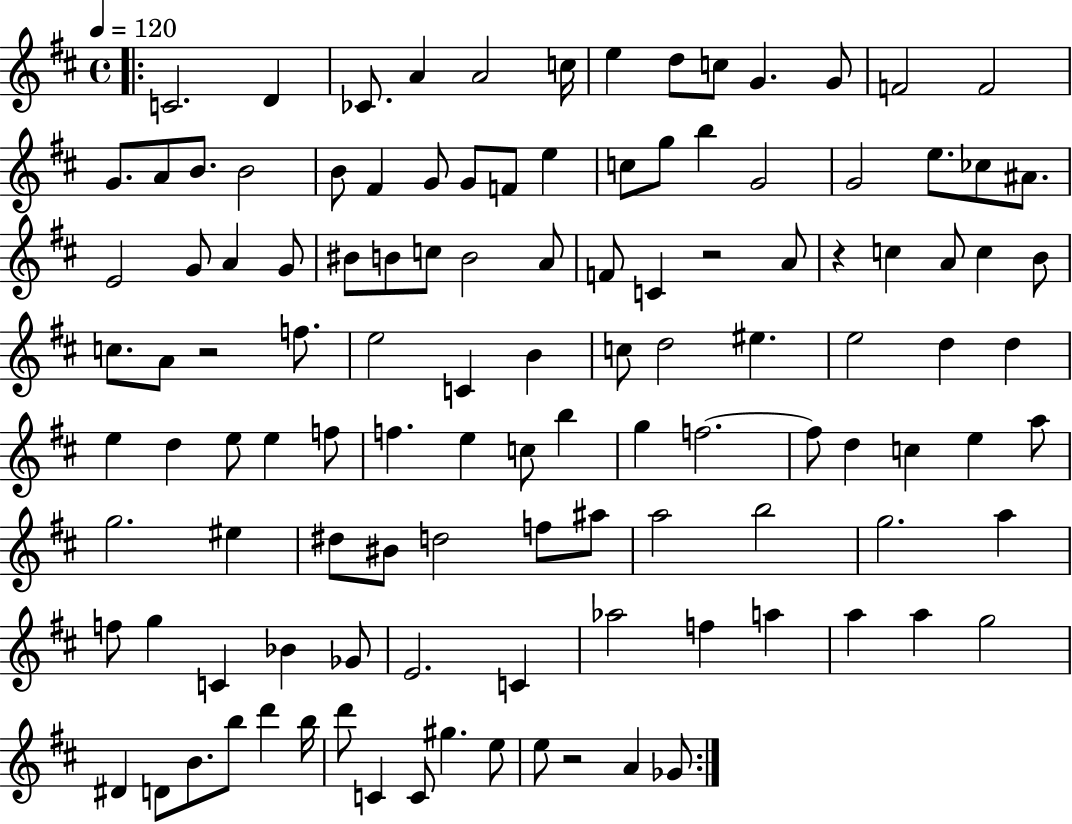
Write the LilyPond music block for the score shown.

{
  \clef treble
  \time 4/4
  \defaultTimeSignature
  \key d \major
  \tempo 4 = 120
  \repeat volta 2 { \bar ".|:" c'2. d'4 | ces'8. a'4 a'2 c''16 | e''4 d''8 c''8 g'4. g'8 | f'2 f'2 | \break g'8. a'8 b'8. b'2 | b'8 fis'4 g'8 g'8 f'8 e''4 | c''8 g''8 b''4 g'2 | g'2 e''8. ces''8 ais'8. | \break e'2 g'8 a'4 g'8 | bis'8 b'8 c''8 b'2 a'8 | f'8 c'4 r2 a'8 | r4 c''4 a'8 c''4 b'8 | \break c''8. a'8 r2 f''8. | e''2 c'4 b'4 | c''8 d''2 eis''4. | e''2 d''4 d''4 | \break e''4 d''4 e''8 e''4 f''8 | f''4. e''4 c''8 b''4 | g''4 f''2.~ | f''8 d''4 c''4 e''4 a''8 | \break g''2. eis''4 | dis''8 bis'8 d''2 f''8 ais''8 | a''2 b''2 | g''2. a''4 | \break f''8 g''4 c'4 bes'4 ges'8 | e'2. c'4 | aes''2 f''4 a''4 | a''4 a''4 g''2 | \break dis'4 d'8 b'8. b''8 d'''4 b''16 | d'''8 c'4 c'8 gis''4. e''8 | e''8 r2 a'4 ges'8 | }
}